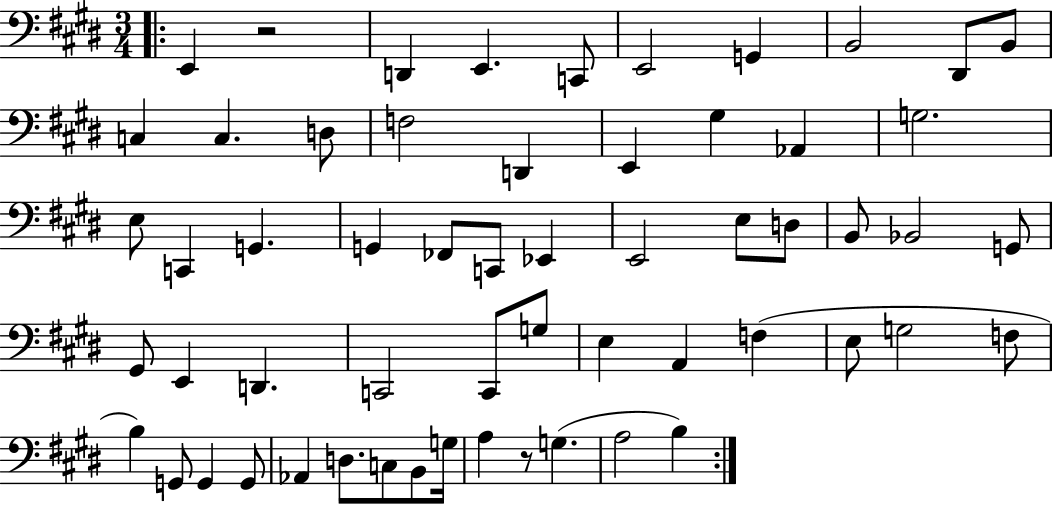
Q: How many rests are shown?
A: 2